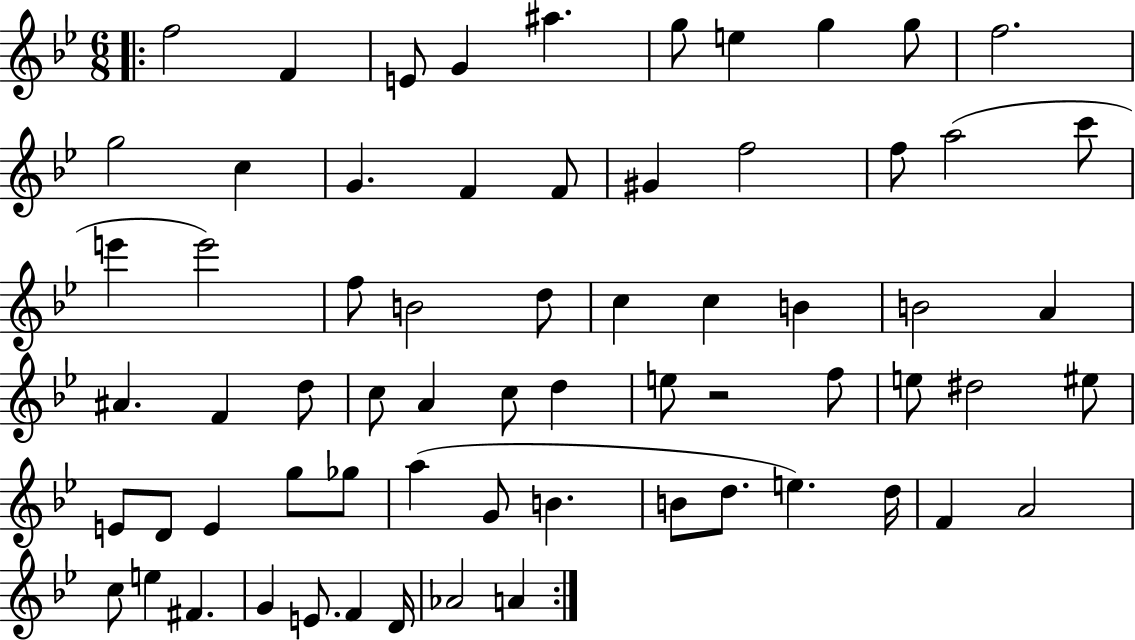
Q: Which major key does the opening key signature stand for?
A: Bb major